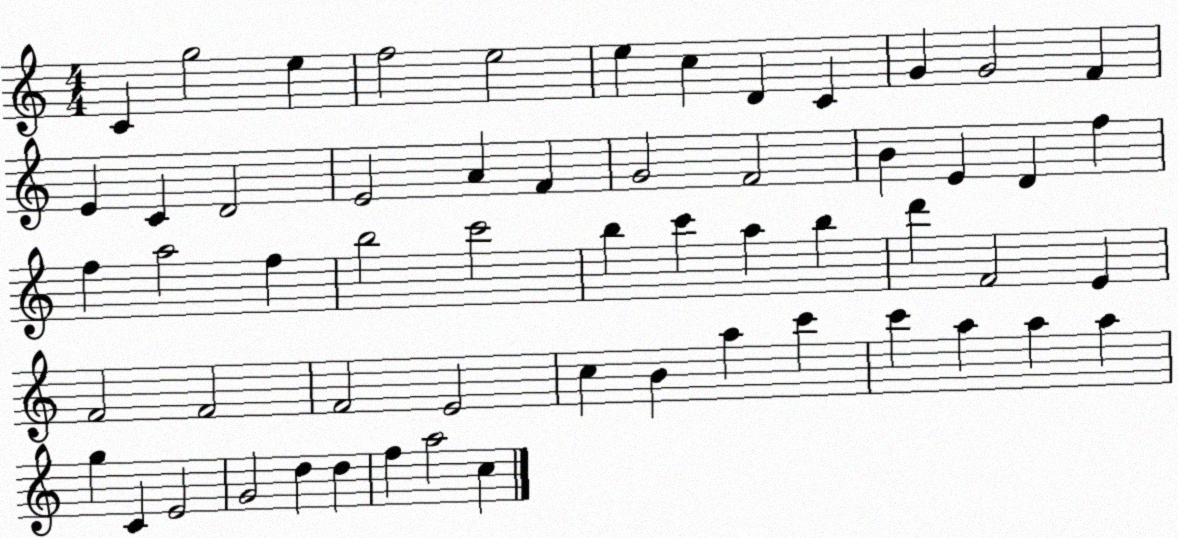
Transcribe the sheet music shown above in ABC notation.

X:1
T:
M:4/4
L:1/8
K:C
C2 g4 e2 | f4 e4 | e2 c2 D2 C2 | G2 G4 F2 |
E2 C2 D4 | E4 A2 F2 | G4 F4 | B2 E2 D2 f2 |
f2 a4 f2 | b4 c'4 | b2 c'2 a2 b2 | d'2 F4 E2 |
F4 F4 | F4 E4 | c2 B2 a2 c'2 | c'2 a2 a2 a2 |
g2 C2 E4 | G4 d2 d2 | f2 a4 c2 |]